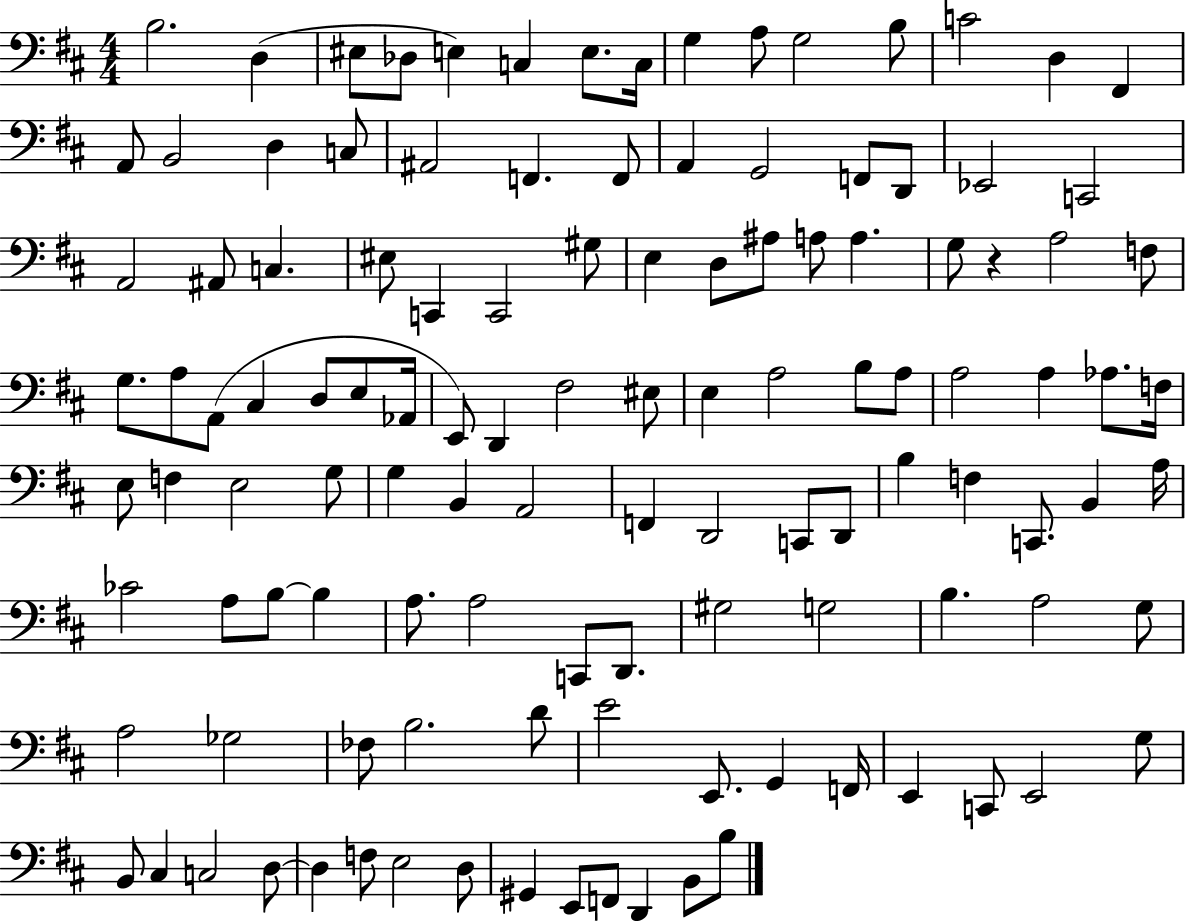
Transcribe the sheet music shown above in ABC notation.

X:1
T:
M:4/4
L:1/8
K:D clef=bass
B,6 (D,2 | ^E, _D, =E,2) =C,2 =E,3/2 =C,/2 | G,2 A, G,4 B, | =C4 D,2 F,,2 |
A,, B,,4 D,2 =C, | ^A,,4 =F,,3 =F,, | A,,2 G,,4 =F,, D,, | _E,,4 =C,,4 |
A,,4 ^A,, =C,3 | ^E, =C,,2 =C,,4 ^G, | E,2 D, ^A, =A, =A,3 | G, z2 A,4 =F, |
G,3/2 A, (A,, C,2 D, E, _A,,/2 | E,,) D,,2 F,4 ^E, | E,2 A,4 B, A, | A,4 A,2 _A,3/2 =F,/2 |
E, =F,2 E,4 G, | G,2 B,,2 A,,4 | =F,,2 D,,4 =C,, D,, | B,2 =F,2 =C,,3/2 B,,2 A,/2 |
_C4 A, B,- B,2 | A,3/2 A,4 =C,, D,,3/2 | ^G,4 =G,4 | B,3 A,4 G, |
A,4 _G,4 | _F, B,6 D | E4 E,,3/2 G,,2 =F,,/2 | E,,2 =C,, E,,4 G, |
B,, C,2 =C,4 D,- | D,2 =F, E,4 D, | ^G,,2 E,, =F,, D,,2 B,, B, |]